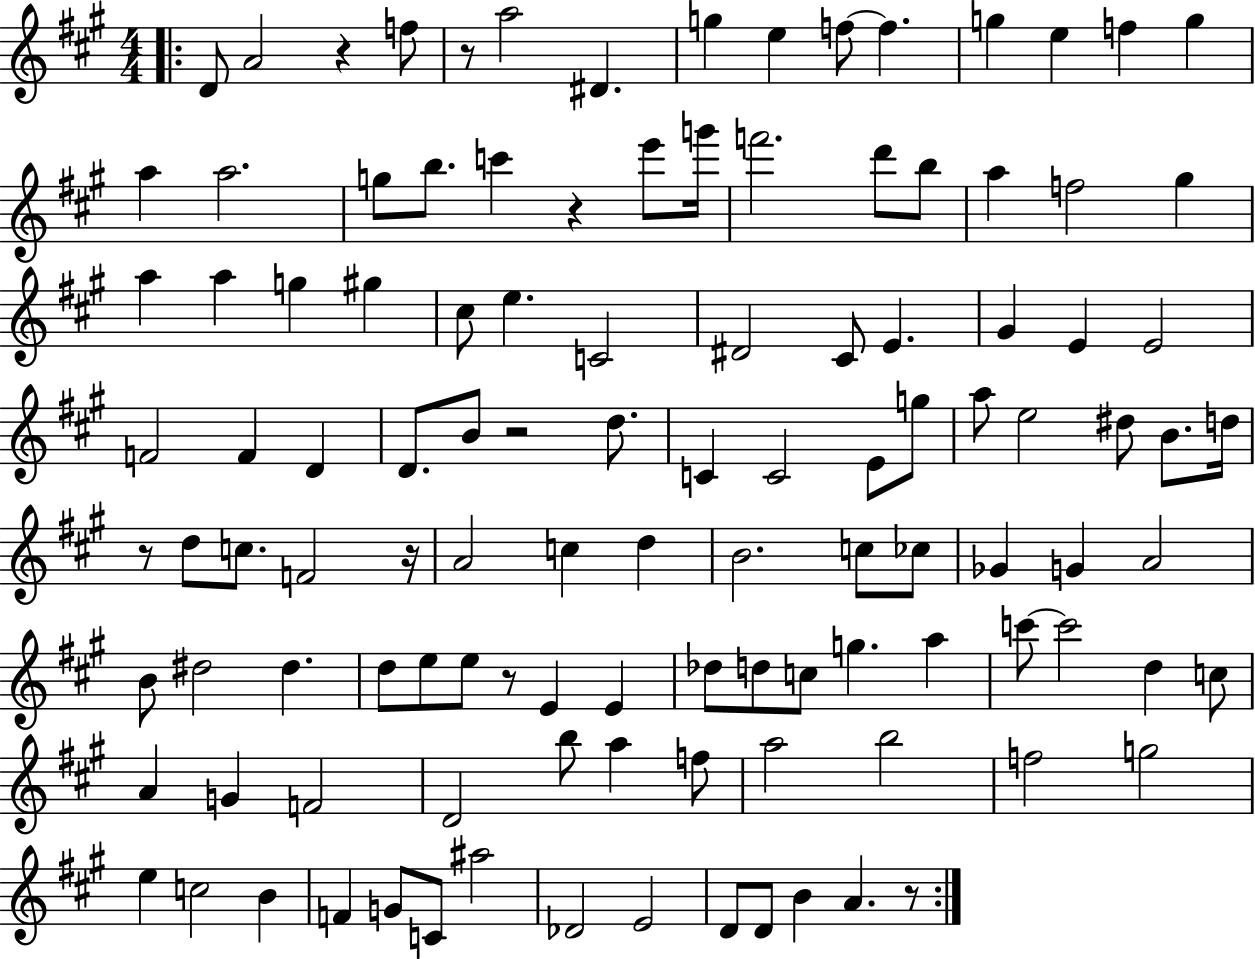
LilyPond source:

{
  \clef treble
  \numericTimeSignature
  \time 4/4
  \key a \major
  \repeat volta 2 { \bar ".|:" d'8 a'2 r4 f''8 | r8 a''2 dis'4. | g''4 e''4 f''8~ f''4. | g''4 e''4 f''4 g''4 | \break a''4 a''2. | g''8 b''8. c'''4 r4 e'''8 g'''16 | f'''2. d'''8 b''8 | a''4 f''2 gis''4 | \break a''4 a''4 g''4 gis''4 | cis''8 e''4. c'2 | dis'2 cis'8 e'4. | gis'4 e'4 e'2 | \break f'2 f'4 d'4 | d'8. b'8 r2 d''8. | c'4 c'2 e'8 g''8 | a''8 e''2 dis''8 b'8. d''16 | \break r8 d''8 c''8. f'2 r16 | a'2 c''4 d''4 | b'2. c''8 ces''8 | ges'4 g'4 a'2 | \break b'8 dis''2 dis''4. | d''8 e''8 e''8 r8 e'4 e'4 | des''8 d''8 c''8 g''4. a''4 | c'''8~ c'''2 d''4 c''8 | \break a'4 g'4 f'2 | d'2 b''8 a''4 f''8 | a''2 b''2 | f''2 g''2 | \break e''4 c''2 b'4 | f'4 g'8 c'8 ais''2 | des'2 e'2 | d'8 d'8 b'4 a'4. r8 | \break }
}